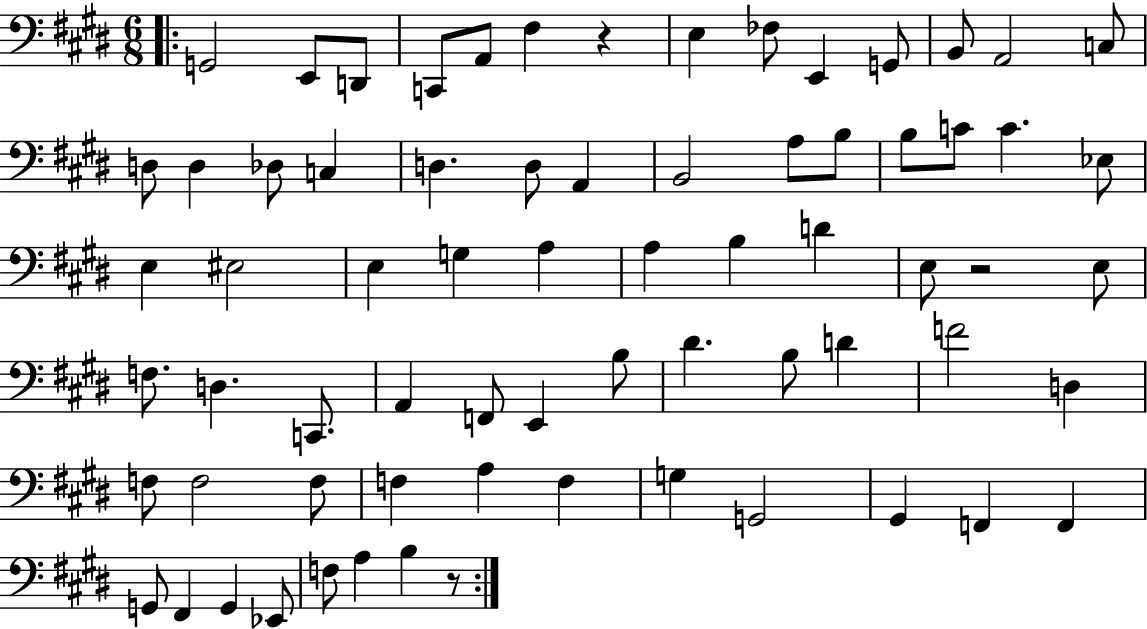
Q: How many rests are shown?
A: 3